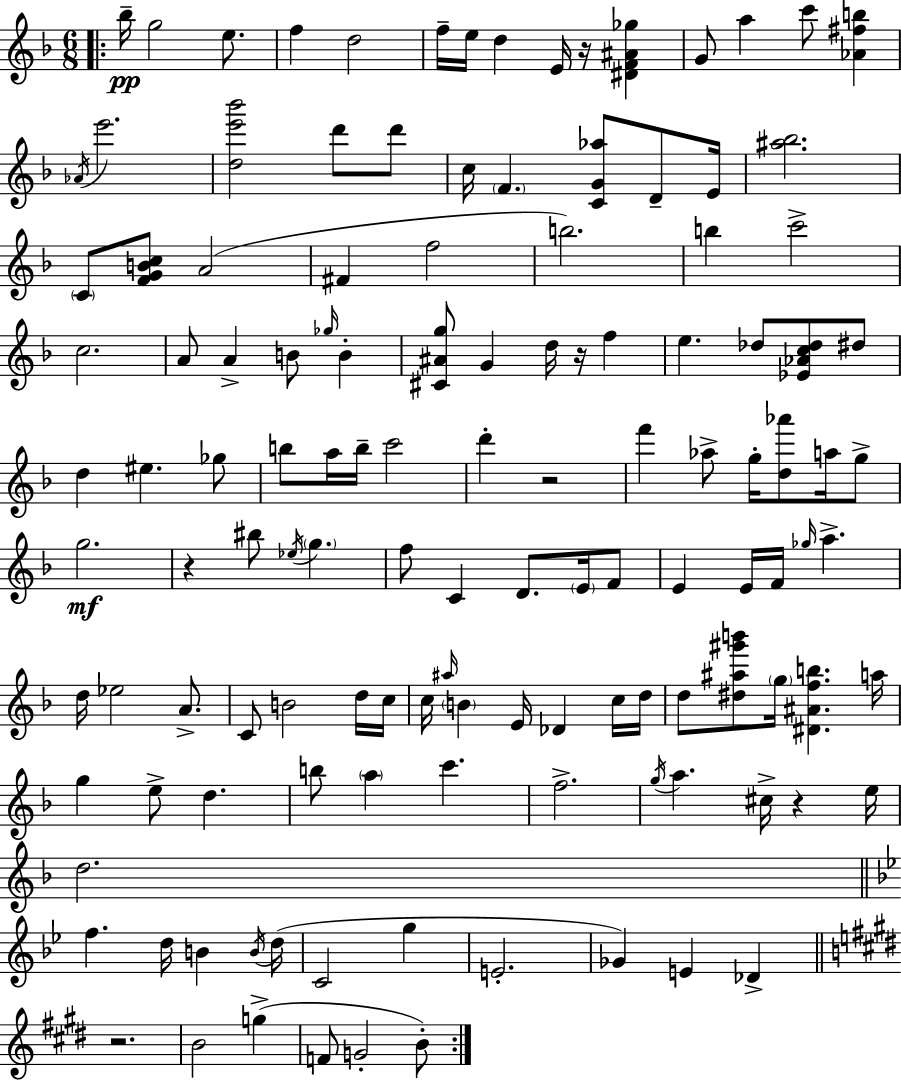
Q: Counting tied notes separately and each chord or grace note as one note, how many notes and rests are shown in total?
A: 128